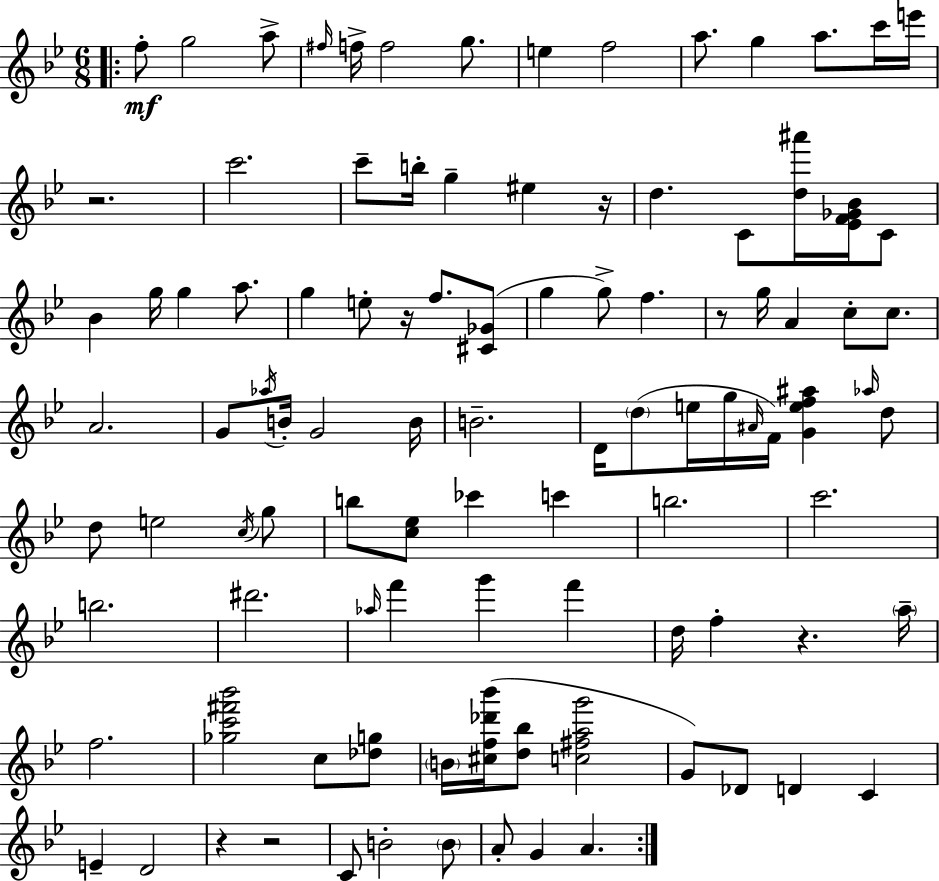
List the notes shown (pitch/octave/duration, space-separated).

F5/e G5/h A5/e {F#5/s} F5/s F5/h G5/e. E5/q F5/h A5/e. G5/q A5/e. C6/s E6/s R/h. C6/h. C6/e B5/s G5/q E#5/q R/s D5/q. C4/e [D5,A#6]/s [Eb4,F4,Gb4,Bb4]/s C4/e Bb4/q G5/s G5/q A5/e. G5/q E5/e R/s F5/e. [C#4,Gb4]/e G5/q G5/e F5/q. R/e G5/s A4/q C5/e C5/e. A4/h. G4/e {Ab5/s} B4/s G4/h B4/s B4/h. D4/s D5/e E5/s G5/s {A#4/s} F4/s [G4,E5,F5,A#5]/q {Ab5/s} D5/e D5/e E5/h {C5/s} G5/e B5/e [C5,Eb5]/e Cb6/q C6/q B5/h. C6/h. B5/h. D#6/h. {Ab5/s} F6/q G6/q F6/q D5/s F5/q R/q. A5/s F5/h. [Gb5,C6,F#6,Bb6]/h C5/e [Db5,G5]/e B4/s [C#5,F5,Db6,Bb6]/s [D5,Bb5]/e [C5,F#5,A5,G6]/h G4/e Db4/e D4/q C4/q E4/q D4/h R/q R/h C4/e B4/h B4/e A4/e G4/q A4/q.